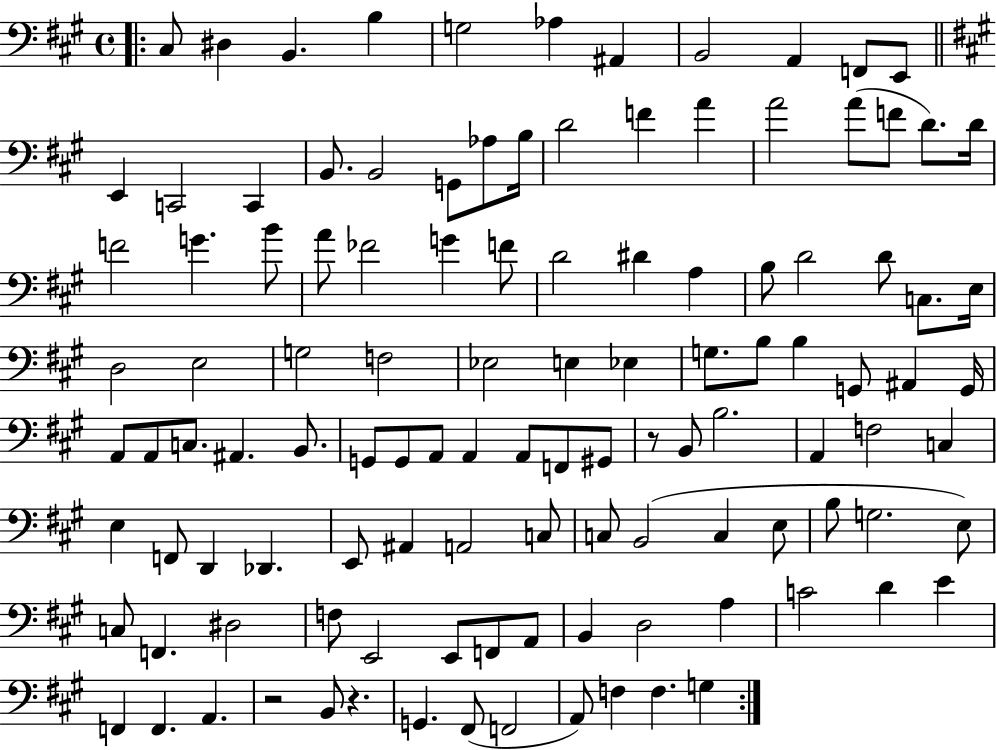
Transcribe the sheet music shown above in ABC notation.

X:1
T:
M:C
L:1/8
K:A clef=bass
|: C, ^D,2 B,,3 B,2 | =G,4 _A,2 ^A,,2 | B,,4 A,,2 =F,, E,, ||
K:A clef=bass
E,,2 =C,,4 =C,,2 | B,,3/2 B,,4 =G,, _A, B,/2 | D4 =F2 A2 | A4 (A =F D3/2) D/2 |
=F4 =G3 B | A _F4 =G2 =F | D4 ^D2 A,2 | B, D4 D =C,3/2 E,/2 |
D,4 E,4 | =G,4 =F,4 | _E,4 =E,2 _E,2 | =G,3/2 B, B,2 =G,, ^A,,2 =G,,/2 |
A,, A,, =C,3/2 ^A,,3 B,,3/2 | =G,, =G,, A,, A,,2 A,, =F,, ^G,, | z B,, B,6 | A,,2 =F,4 =C,2 |
E,2 =F,, D,,2 _D,,3 | E,, ^A,,2 =A,,4 =C, | =C, (B,,4 =C,2 E, | B, =G,6 E,) |
=C, =F,,3 ^D,4 | =F, E,,4 E,, =F,, A,, | B,,2 D,4 A,2 | =C4 D2 E2 |
=F,,2 =F,,3 A,,3 | z4 B,, z3 | =G,,3 (F,, =F,,4 | A,,) =F,2 =F,3 =G,2 :|